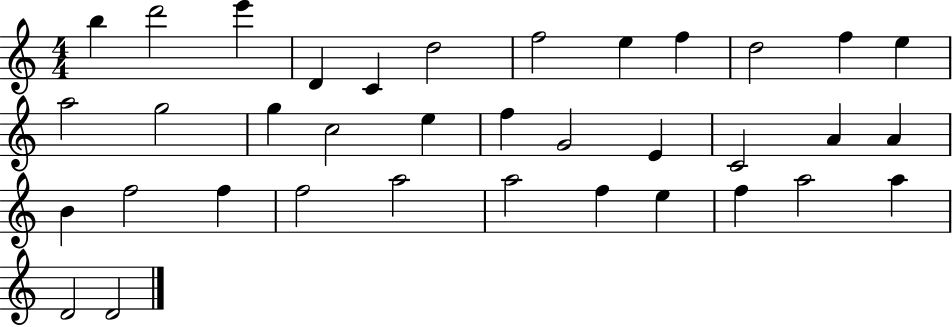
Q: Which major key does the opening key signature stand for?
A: C major